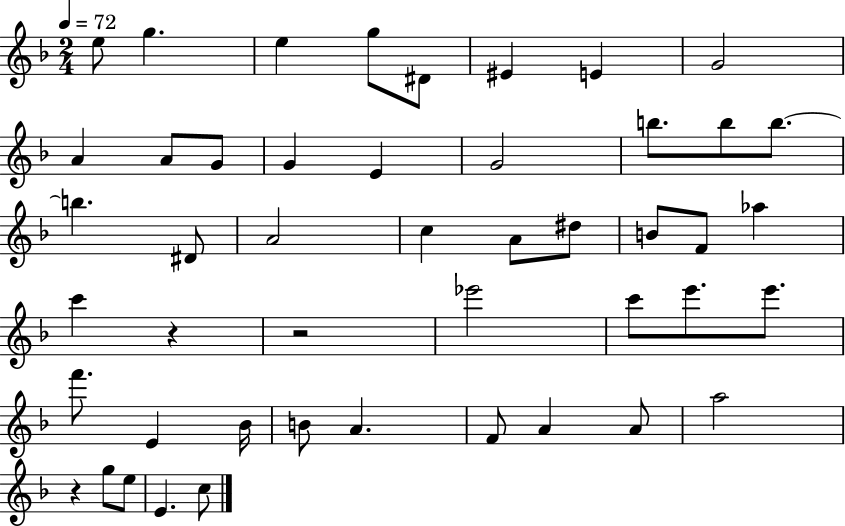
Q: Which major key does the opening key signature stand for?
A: F major